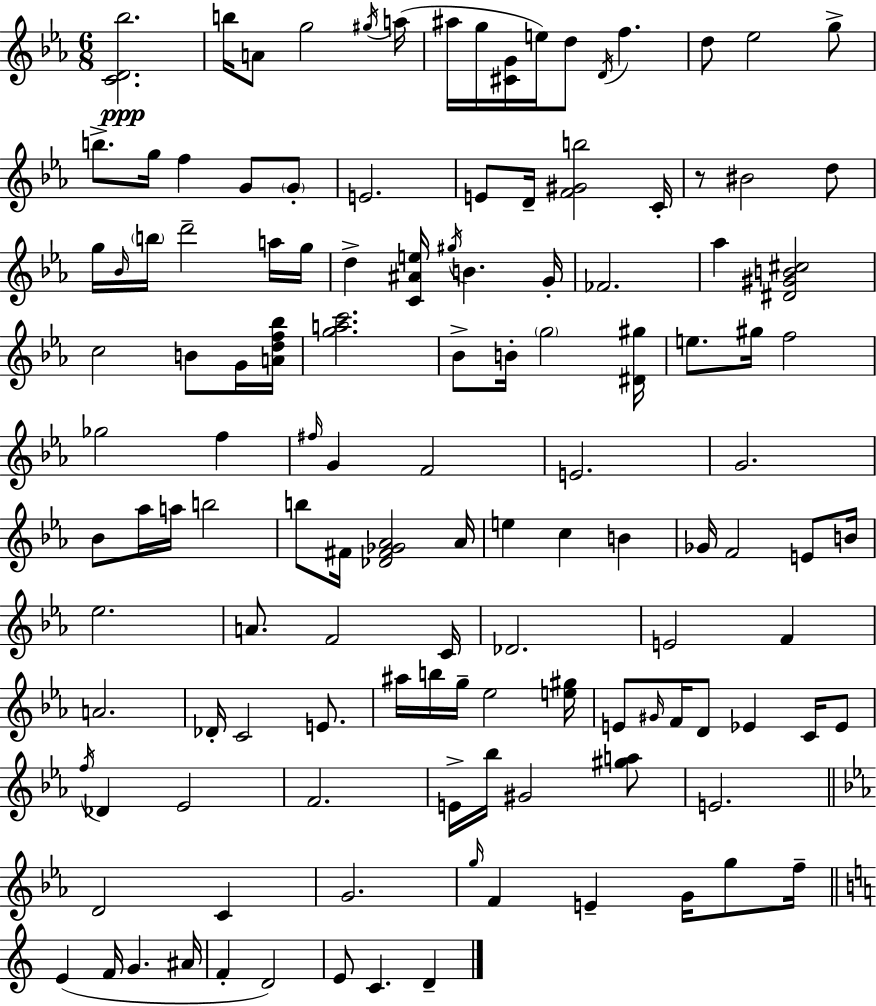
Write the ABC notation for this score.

X:1
T:
M:6/8
L:1/8
K:Cm
!ppp![CDb]6 | =b/2 =A g4 {/^g/2} (=a/2 | ^a/2 g/2 [^CG]/2 =e/2) d {/D/2} f3 | d e4 !accent!g |
!accent!=b3/2 g/2 f2 G .G | =E6 | =E !tenuto!D/2 [F^G=b]4 .C/2 | z ^B4 d |
g/2 {B/2} =b/2 !tenuto!d'4 =a/2 g/2 | !accent!d2 [C^A=e]/2 {/^g/2} =B3 .=G/2 | _F6 | a2 [^D^G=B^c]4 |
c4 =B G/2 [=Adf_b]/2 | [g=ac']6 | !accent!B .=B/2 g4 [^D^g]/2 | =e3/2 ^g/2 f4 |
_g4 f2 | {^f/2} G2 =F4 | =E6 | G6 |
B a/2 =a/2 =b4 | =b ^F/2 [_D^F_GA]4 A/2 | =e2 c2 =B2 | _G/2 F4 =E =B/2 |
e6 | =A3/2 F4 C/2 | _D6 | =E4 F2 |
=A6 | ._D/2 C4 =E3/2 | ^a/2 =b/2 !tenuto!g/2 e4 [=e^g]/2 | =E {^G/2} F/2 D _E2 C/2 _E |
{/f/2} _D2 E4 | F6 | !accent!=E/2 b/2 ^G4 [^g=a] | =E6 ||
K:Eb
D4 C2 | G6 | {g/2} F2 !tenuto!=E2 G/2 g !tenuto!f/2 ||
K:C
(E2 F/2 G3 ^A/2 | .F2 D4) | E C3 !tenuto!D2 |]